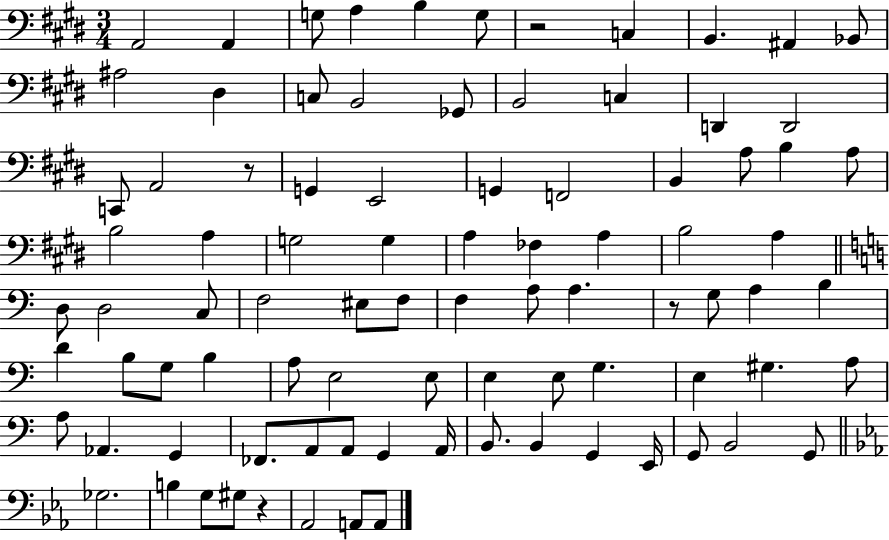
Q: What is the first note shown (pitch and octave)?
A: A2